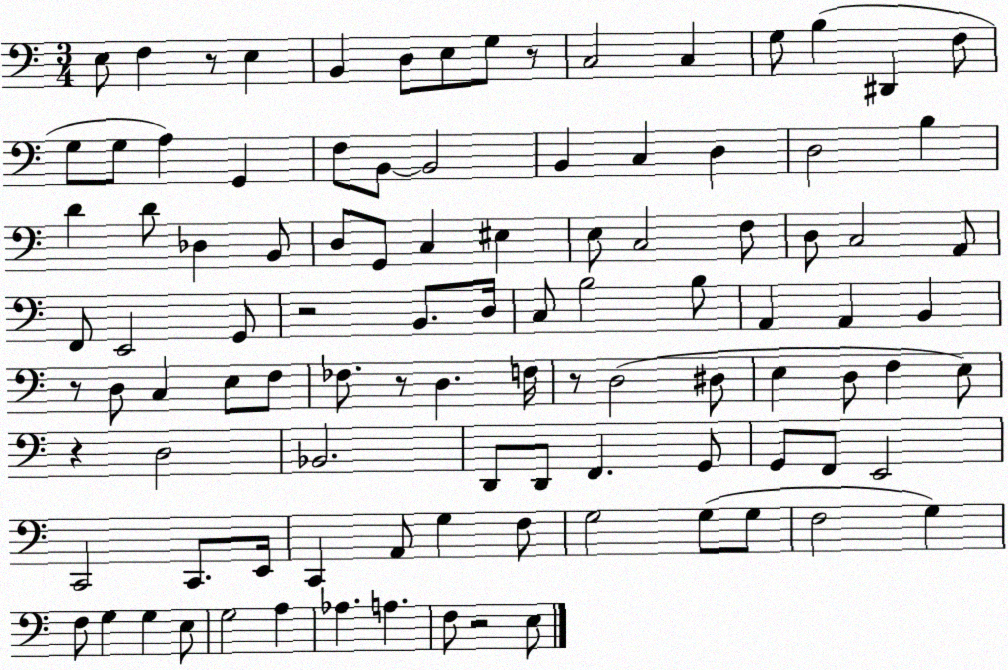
X:1
T:
M:3/4
L:1/8
K:C clef=bass
E, F,2 z E,2 | B,,2 D, E, G, z | C,4 C,2 | G, (B,2 ^D,,2 F, |
G, G, A,2) G,,2 | F, B,,- B,,4 | B,,2 C,2 D,2 | D,4 B,2 |
D2 D _D,2 B,, | D, G,, C,2 ^E,2 | E, C,4 F, | D, C,4 A,, |
F,, E,,4 G,, | z4 B,,3/2 D,/2 | C, B,4 B, | A,,2 A,,2 B,,2 |
z D, C,2 E, F, | _F,3/2 z D,3 =F,/2 | z (D,4 ^D, | E,2 D, F,2 E,) |
z2 D,4 | _B,,6 | D,, D,, F,,3 G,, | G,, F,, E,,4 |
C,,4 C,,3/2 E,,/2 | C,,2 A,, G,2 F, | G,4 (G, G, | F,4 G,2) |
F, G,2 G,2 E, | G,4 A,2 | _A,3 =A,3 | F, z4 E, |]